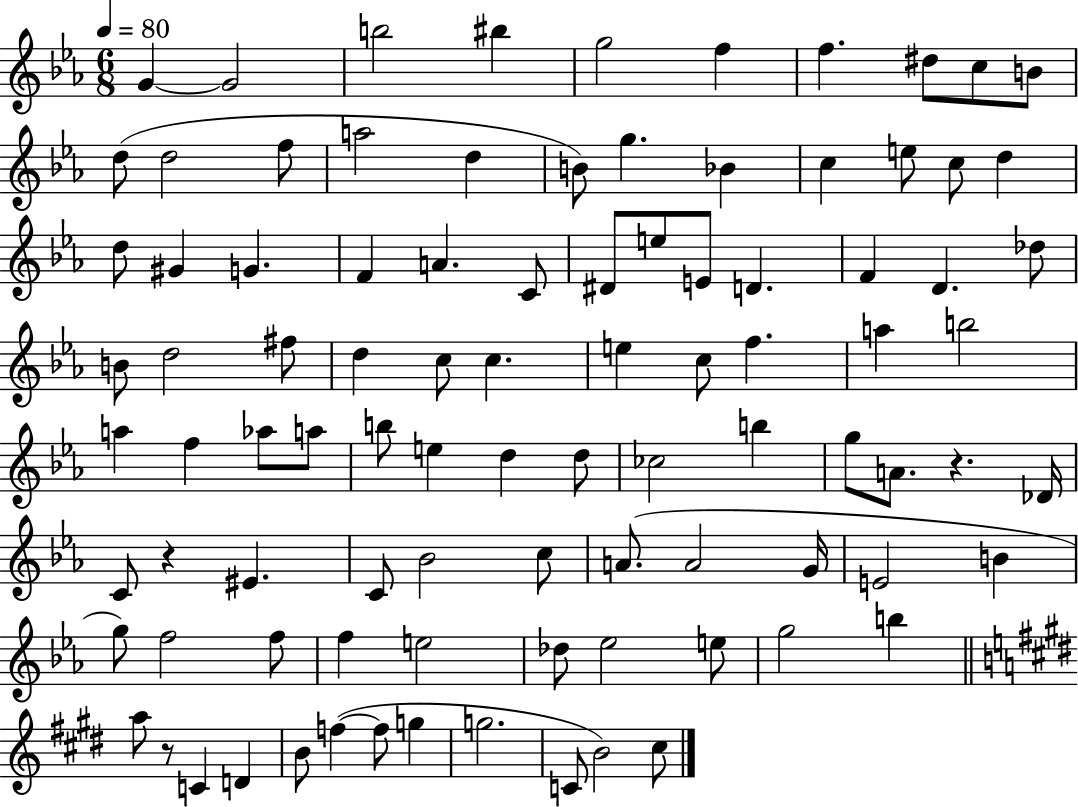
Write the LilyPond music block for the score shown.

{
  \clef treble
  \numericTimeSignature
  \time 6/8
  \key ees \major
  \tempo 4 = 80
  g'4~ g'2 | b''2 bis''4 | g''2 f''4 | f''4. dis''8 c''8 b'8 | \break d''8( d''2 f''8 | a''2 d''4 | b'8) g''4. bes'4 | c''4 e''8 c''8 d''4 | \break d''8 gis'4 g'4. | f'4 a'4. c'8 | dis'8 e''8 e'8 d'4. | f'4 d'4. des''8 | \break b'8 d''2 fis''8 | d''4 c''8 c''4. | e''4 c''8 f''4. | a''4 b''2 | \break a''4 f''4 aes''8 a''8 | b''8 e''4 d''4 d''8 | ces''2 b''4 | g''8 a'8. r4. des'16 | \break c'8 r4 eis'4. | c'8 bes'2 c''8 | a'8.( a'2 g'16 | e'2 b'4 | \break g''8) f''2 f''8 | f''4 e''2 | des''8 ees''2 e''8 | g''2 b''4 | \break \bar "||" \break \key e \major a''8 r8 c'4 d'4 | b'8 f''4~( f''8 g''4 | g''2. | c'8 b'2) cis''8 | \break \bar "|."
}